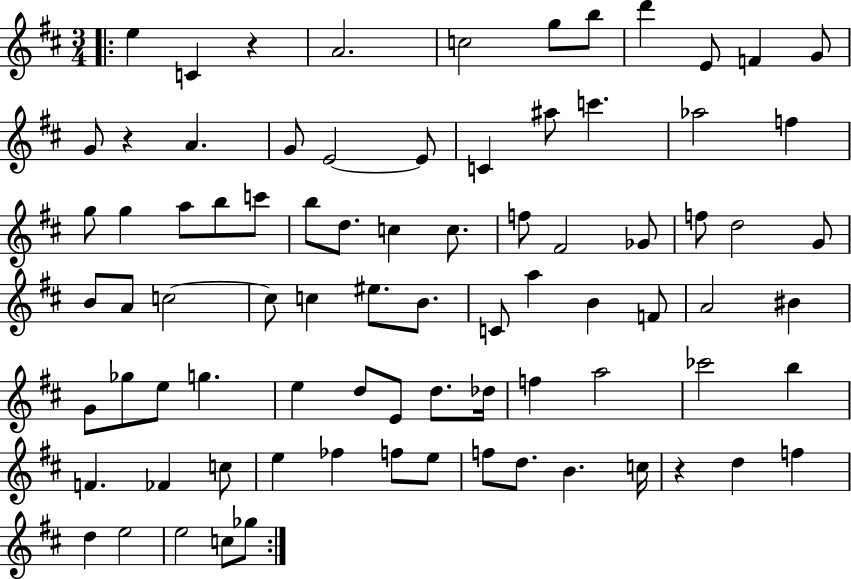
{
  \clef treble
  \numericTimeSignature
  \time 3/4
  \key d \major
  \repeat volta 2 { \bar ".|:" e''4 c'4 r4 | a'2. | c''2 g''8 b''8 | d'''4 e'8 f'4 g'8 | \break g'8 r4 a'4. | g'8 e'2~ e'8 | c'4 ais''8 c'''4. | aes''2 f''4 | \break g''8 g''4 a''8 b''8 c'''8 | b''8 d''8. c''4 c''8. | f''8 fis'2 ges'8 | f''8 d''2 g'8 | \break b'8 a'8 c''2~ | c''8 c''4 eis''8. b'8. | c'8 a''4 b'4 f'8 | a'2 bis'4 | \break g'8 ges''8 e''8 g''4. | e''4 d''8 e'8 d''8. des''16 | f''4 a''2 | ces'''2 b''4 | \break f'4. fes'4 c''8 | e''4 fes''4 f''8 e''8 | f''8 d''8. b'4. c''16 | r4 d''4 f''4 | \break d''4 e''2 | e''2 c''8 ges''8 | }
}